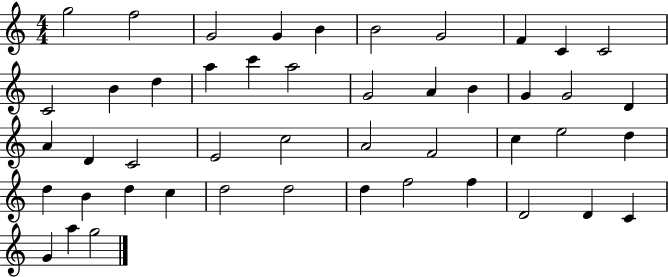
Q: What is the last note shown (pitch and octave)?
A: G5